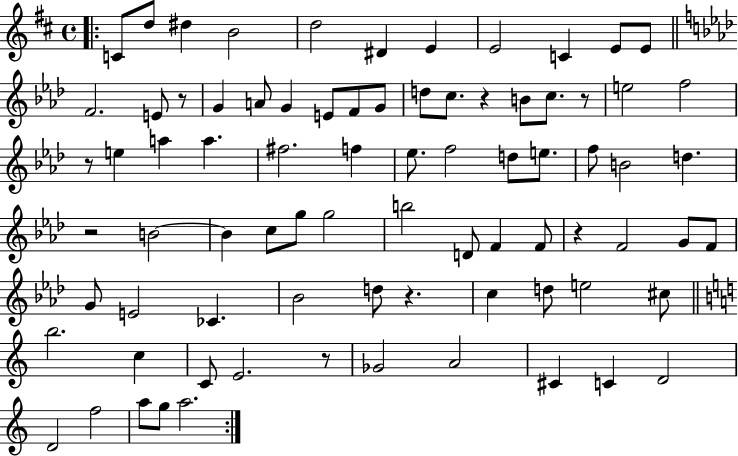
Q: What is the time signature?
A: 4/4